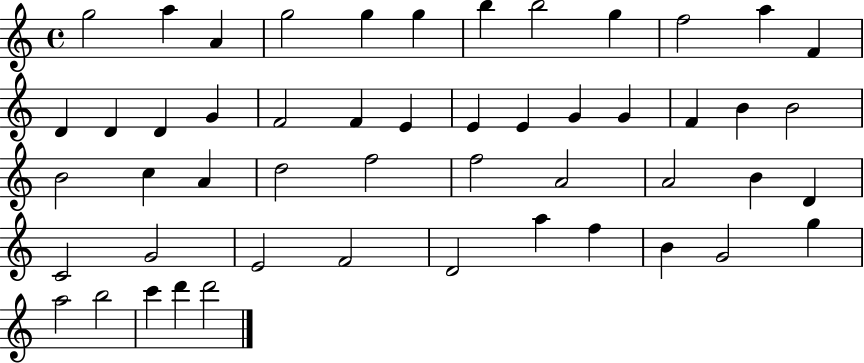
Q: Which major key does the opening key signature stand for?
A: C major